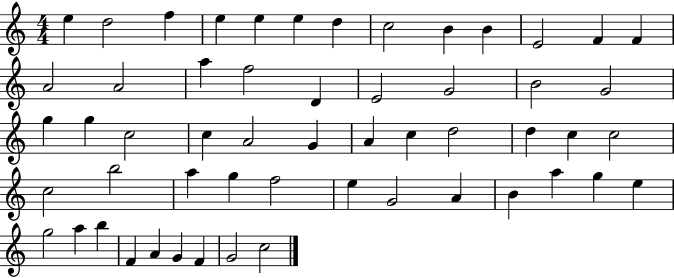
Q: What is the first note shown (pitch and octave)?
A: E5